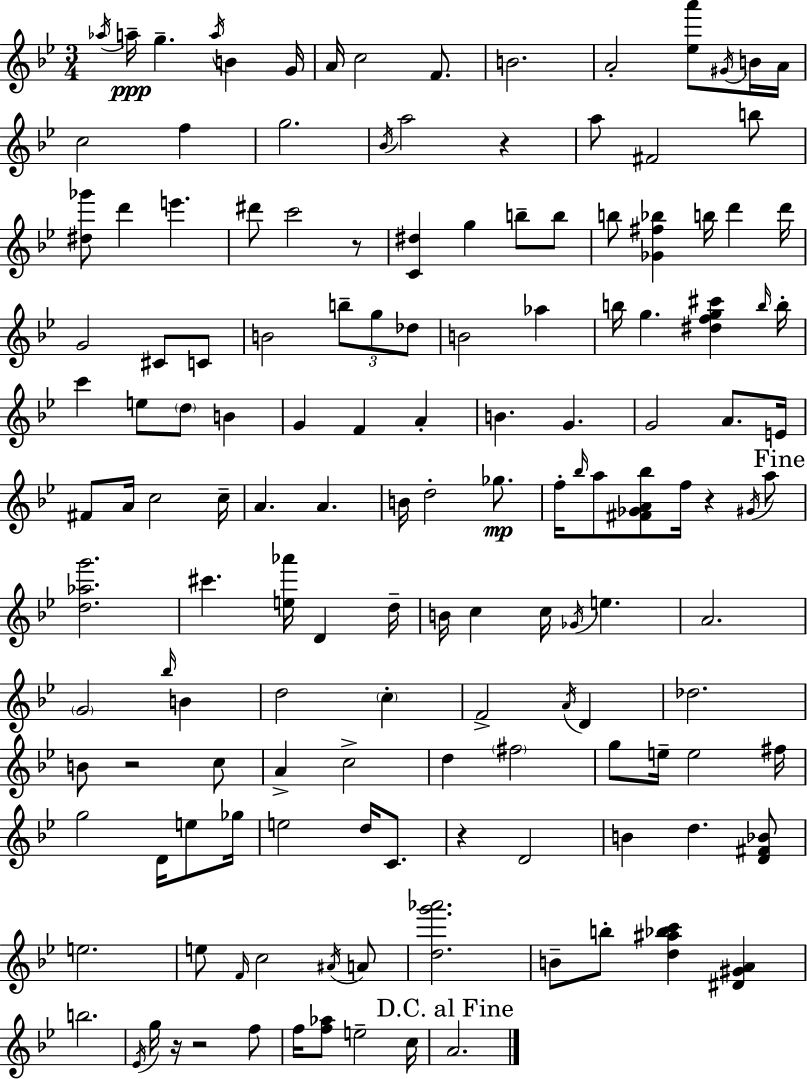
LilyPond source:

{
  \clef treble
  \numericTimeSignature
  \time 3/4
  \key g \minor
  \acciaccatura { aes''16 }\ppp a''16-- g''4.-- \acciaccatura { a''16 } b'4 g'16 | a'16 c''2 f'8. | b'2. | a'2-. <ees'' a'''>8 \acciaccatura { gis'16 } b'16 a'16 | \break c''2 f''4 | g''2. | \acciaccatura { bes'16 } a''2 r4 | a''8 fis'2 b''8 | \break <dis'' ges'''>8 d'''4 e'''4. | dis'''8 c'''2 r8 | <c' dis''>4 g''4 b''8-- b''8 | b''8 <ges' fis'' bes''>4 b''16 d'''4 d'''16 | \break g'2 cis'8 c'8 | b'2 \tuplet 3/2 { b''8-- g''8 des''8 } | b'2 aes''4 | b''16 g''4. <dis'' f'' g'' cis'''>4 \grace { b''16 } b''16-. | \break c'''4 e''8 \parenthesize d''8 b'4 | g'4 f'4 a'4-. | b'4. g'4. | g'2 a'8. e'16 | \break fis'8 a'16 c''2 c''16-- | a'4. a'4. | b'16 d''2-. ges''8.\mp | f''16-. \grace { bes''16 } a''8 <fis' ges' a' bes''>8 f''16 r4 \acciaccatura { gis'16 } a''8 | \break \once \override Score.RehearsalMark.break-visibility = #begin-of-line-invisible \once \override Score.RehearsalMark.self-alignment-X = #RIGHT \mark "Fine" <d'' aes'' g'''>2. | cis'''4. <e'' aes'''>16 d'4 d''16-- | b'16 c''4 c''16 \acciaccatura { ges'16 } e''4. | a'2. | \break \parenthesize g'2 \grace { bes''16 } b'4 | d''2 \parenthesize c''4-. | f'2-> \acciaccatura { a'16 } d'4 | des''2. | \break b'8 r2 c''8 | a'4-> c''2-> | d''4 \parenthesize fis''2 | g''8 e''16-- e''2 fis''16 | \break g''2 d'16 e''8 ges''16 | e''2 d''16 c'8. | r4 d'2 | b'4 d''4. <d' fis' bes'>8 | \break e''2. | e''8 \grace { f'16 } c''2 \acciaccatura { ais'16 } a'8 | <d'' g''' aes'''>2. | b'8-- b''8-. <d'' ais'' bes'' c'''>4 <dis' gis' a'>4 | \break b''2. | \acciaccatura { ees'16 } g''16 r16 r2 f''8 | f''16 <f'' aes''>8 e''2-- c''16 | a'2. | \break \once \override Score.RehearsalMark.break-visibility = #begin-of-line-invisible \once \override Score.RehearsalMark.self-alignment-X = #RIGHT \mark "D.C. al Fine" \bar "|."
}